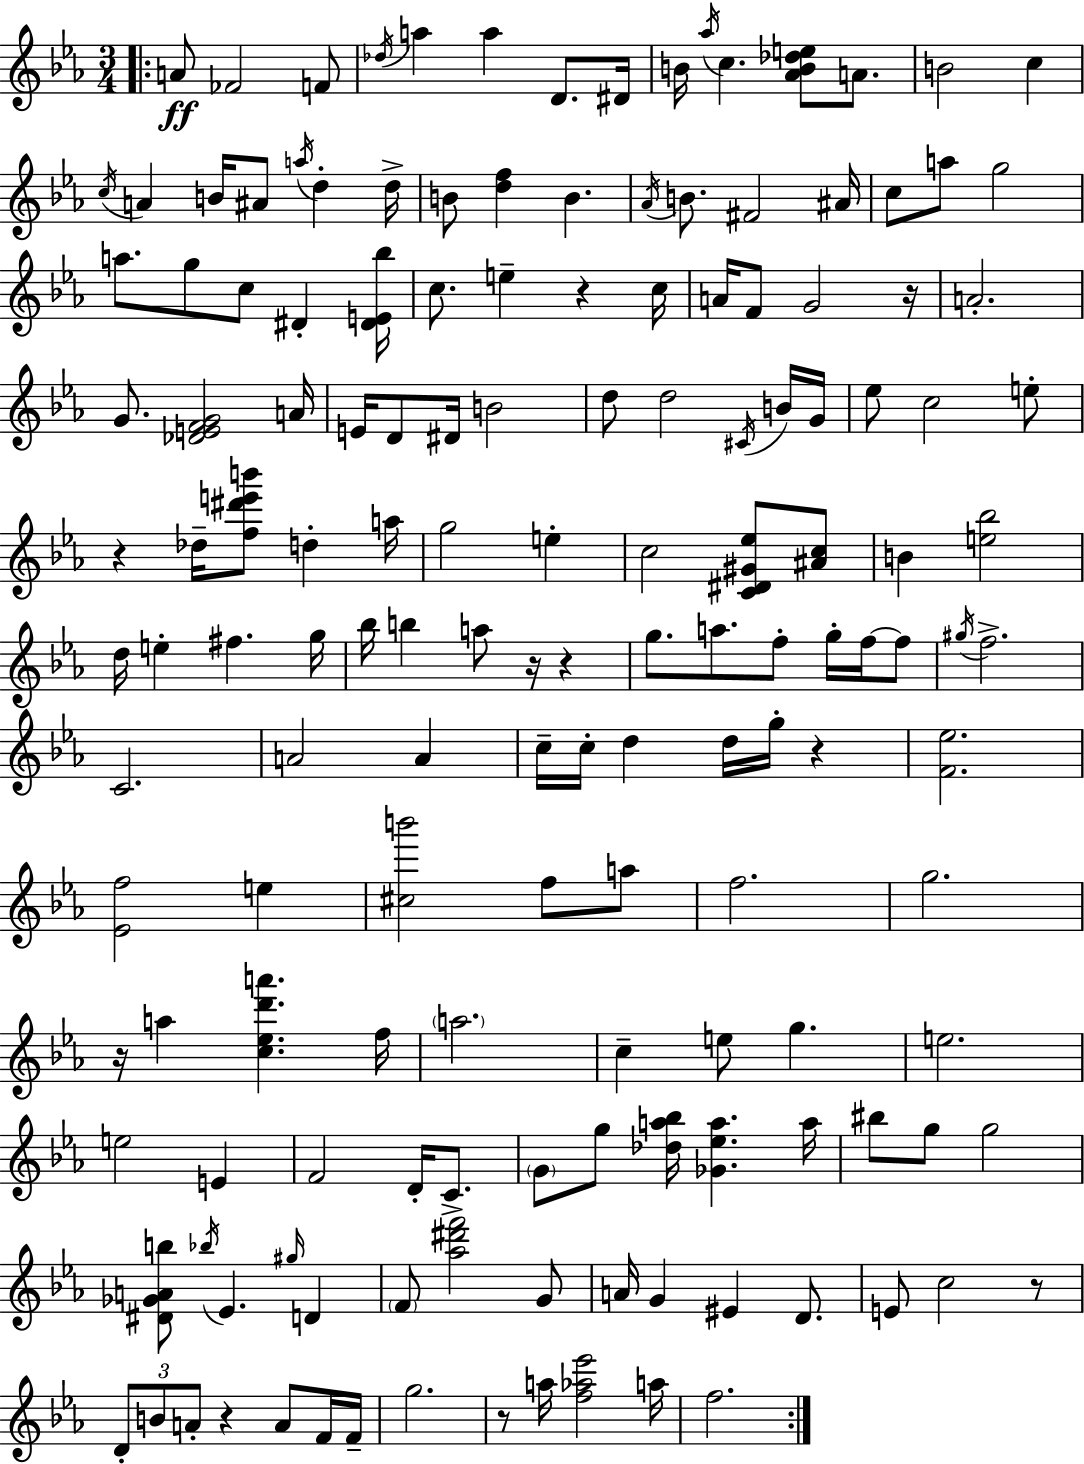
{
  \clef treble
  \numericTimeSignature
  \time 3/4
  \key c \minor
  \repeat volta 2 { \bar ".|:" a'8\ff fes'2 f'8 | \acciaccatura { des''16 } a''4 a''4 d'8. dis'16 | b'16 \acciaccatura { aes''16 } c''4. <aes' b' des'' e''>8 a'8. | b'2 c''4 | \break \acciaccatura { c''16 } a'4 b'16 ais'8 \acciaccatura { a''16 } d''4-. d''16-> | b'8 <d'' f''>4 b'4. | \acciaccatura { aes'16 } b'8. fis'2 ais'16 | c''8 a''8 g''2 | \break a''8. g''8 c''8 dis'4-. <dis' e' bes''>16 | c''8. e''4-- r4 c''16 | a'16 f'8 g'2 r16 | a'2.-. | \break g'8. <des' e' f' g'>2 a'16 | e'16 d'8 dis'16 b'2 | d''8 d''2 \acciaccatura { cis'16 } b'16 g'16 | ees''8 c''2 e''8-. | \break r4 des''16-- <f'' dis''' e''' b'''>8 d''4-. a''16 | g''2 e''4-. | c''2 <c' dis' gis' ees''>8 <ais' c''>8 | b'4 <e'' bes''>2 | \break d''16 e''4-. fis''4. g''16 | bes''16 b''4 a''8 r16 r4 | g''8. a''8. f''8-. g''16-. f''16~ f''8 | \acciaccatura { gis''16 } f''2.-> | \break c'2. | a'2 a'4 | c''16-- c''16-. d''4 d''16 g''16-. r4 | <f' ees''>2. | \break <ees' f''>2 e''4 | <cis'' b'''>2 f''8 a''8 | f''2. | g''2. | \break r16 a''4 <c'' ees'' d''' a'''>4. f''16 | \parenthesize a''2. | c''4-- e''8 g''4. | e''2. | \break e''2 e'4 | f'2 d'16-. c'8.-> | \parenthesize g'8 g''8 <des'' a'' bes''>16 <ges' ees'' a''>4. a''16 | bis''8 g''8 g''2 | \break <dis' ges' a' b''>8 \acciaccatura { bes''16 } ees'4. \grace { gis''16 } d'4 | \parenthesize f'8 <aes'' dis''' f'''>2 g'8 | a'16 g'4 eis'4 d'8. | e'8 c''2 r8 | \break \tuplet 3/2 { d'8-. b'8 a'8-. } r4 a'8 f'16 f'16-- | g''2. | r8 a''16 <f'' aes'' ees'''>2 a''16 | f''2. | \break }
}